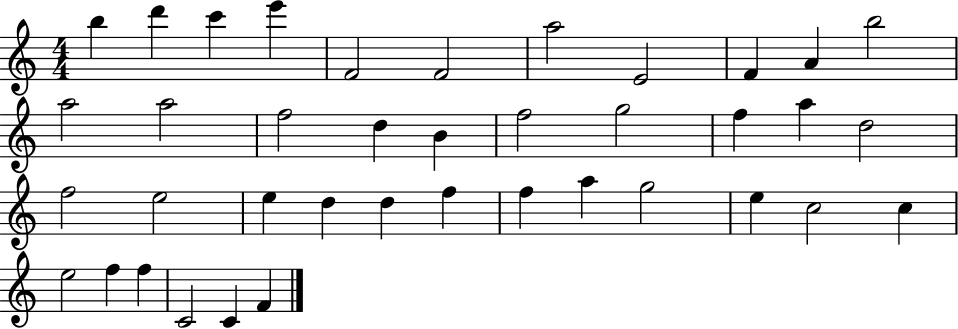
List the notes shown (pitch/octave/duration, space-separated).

B5/q D6/q C6/q E6/q F4/h F4/h A5/h E4/h F4/q A4/q B5/h A5/h A5/h F5/h D5/q B4/q F5/h G5/h F5/q A5/q D5/h F5/h E5/h E5/q D5/q D5/q F5/q F5/q A5/q G5/h E5/q C5/h C5/q E5/h F5/q F5/q C4/h C4/q F4/q